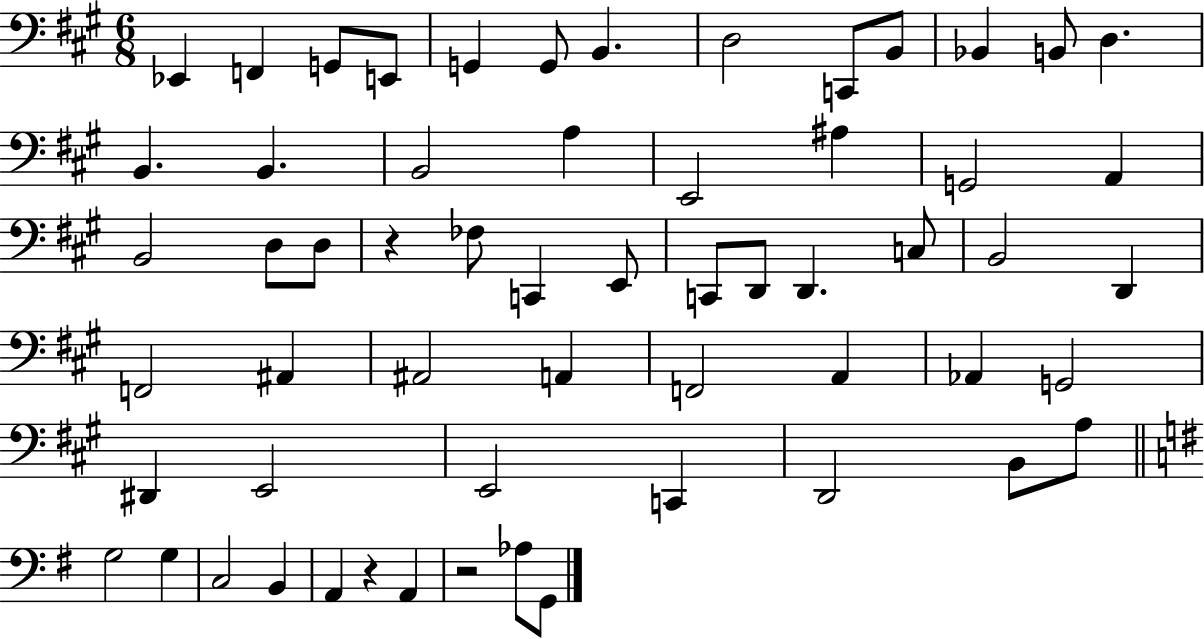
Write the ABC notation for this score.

X:1
T:
M:6/8
L:1/8
K:A clef=bass
_E,,2 =F,,2 =G,, =E,, | =G,,2 =G,, B,,3 | D,4 =C,, B,, | _B,,2 =B,, D,3 |
B,,3 B,,3 | B,,4 A,2 | E,,4 ^A,2 | =G,,4 A,,2 |
B,,4 D, D, | z2 _F, =C,,2 E,, | =C,, D,, D,,3 =C, | B,,4 D,,2 |
=F,,4 ^A,,2 | ^A,,4 =A,,2 | =F,,4 A,,2 | _A,,2 =G,,4 |
^D,,2 E,,4 | E,,4 =C,,2 | D,,4 B,, A, ||
K:G clef=bass
G,4 G,2 | C,4 B,,2 | A,,2 z2 A,,2 | z4 _A, G,, |]